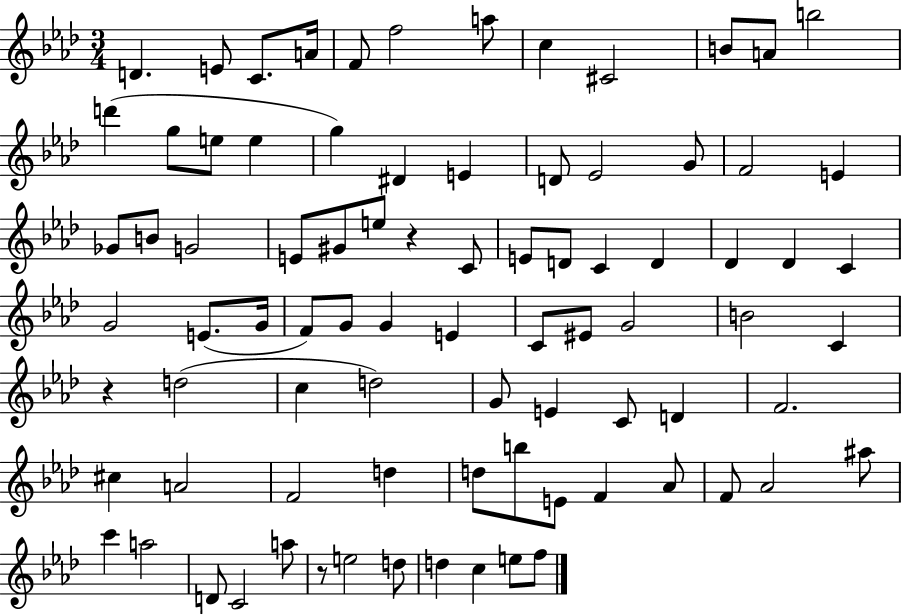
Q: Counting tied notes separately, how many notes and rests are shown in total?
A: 84